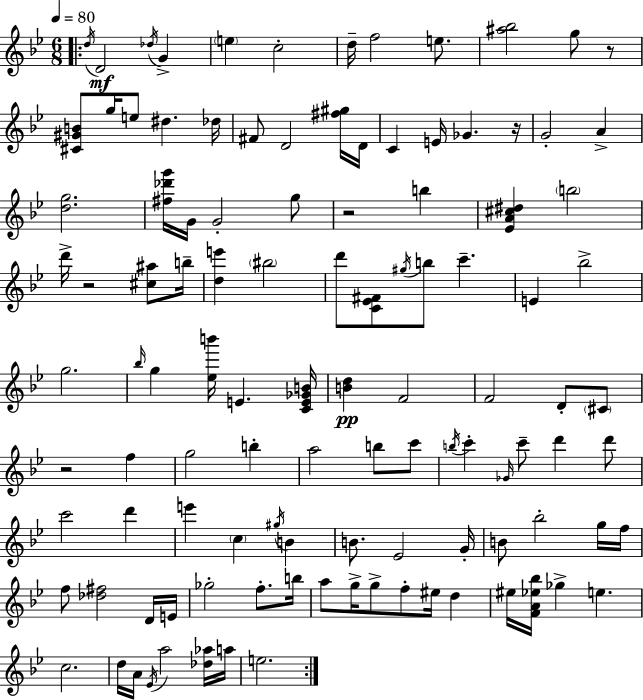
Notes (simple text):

{D5/s} D4/h {Db5/s} G4/q E5/q C5/h D5/s F5/h E5/e. [A#5,Bb5]/h G5/e R/e [C#4,G#4,B4]/e G5/s E5/e D#5/q. Db5/s F#4/e D4/h [F#5,G#5]/s D4/s C4/q E4/s Gb4/q. R/s G4/h A4/q [D5,G5]/h. [F#5,Db6,G6]/s G4/s G4/h G5/e R/h B5/q [Eb4,A4,C#5,D#5]/q B5/h D6/s R/h [C#5,A#5]/e B5/s [D5,E6]/q B#5/h D6/e [C4,Eb4,F#4]/e {G#5/s} B5/e C6/q. E4/q Bb5/h G5/h. {Bb5/s} G5/q [Eb5,B6]/s E4/q. [C4,E4,Gb4,B4]/s [B4,D5]/q F4/h F4/h D4/e C#4/e R/h F5/q G5/h B5/q A5/h B5/e C6/e {B5/s} C6/q {Gb4/s} C6/e D6/q D6/e C6/h D6/q E6/q C5/q {G#5/s} B4/q B4/e. Eb4/h G4/s B4/e Bb5/h G5/s F5/s F5/e [Db5,F#5]/h D4/s E4/s Gb5/h F5/e. B5/s A5/e G5/s G5/e F5/e E#5/s D5/q E#5/s [F4,A4,Eb5,Bb5]/s Gb5/q E5/q. C5/h. D5/s A4/s {Eb4/s} A5/h [Db5,Ab5]/s A5/s E5/h.